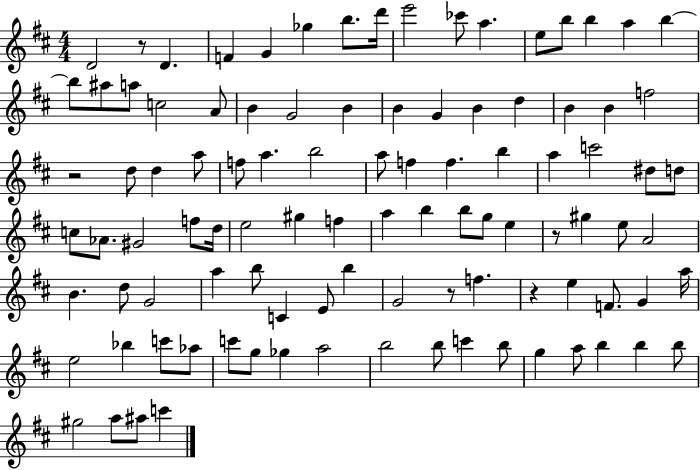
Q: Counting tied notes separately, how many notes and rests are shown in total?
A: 100